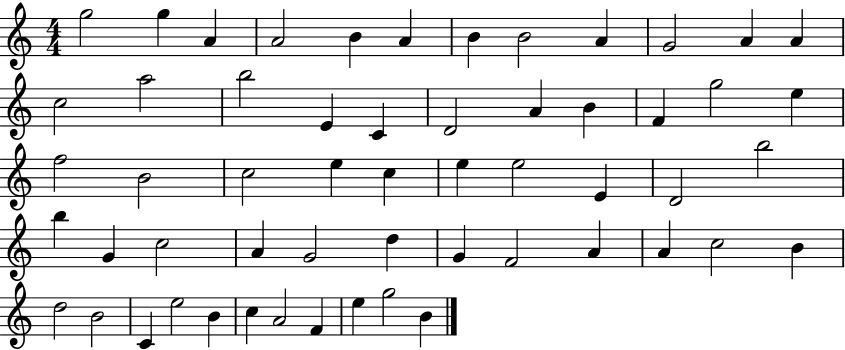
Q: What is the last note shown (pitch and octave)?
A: B4